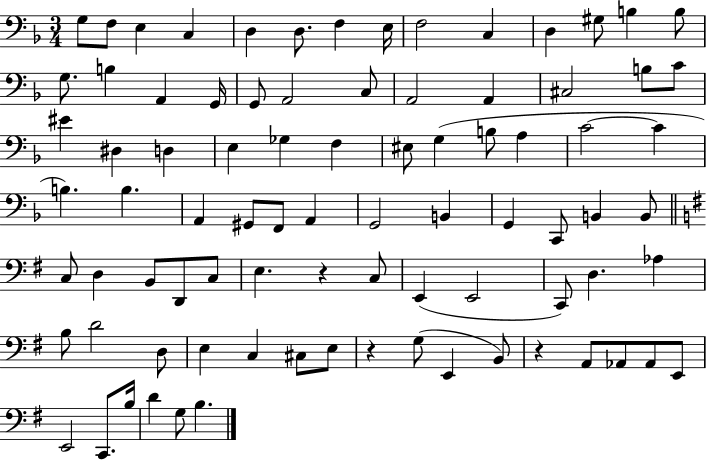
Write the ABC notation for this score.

X:1
T:
M:3/4
L:1/8
K:F clef=bass
G, F, E,2 C,2 | D,2 D,3/2 F,2 E,/2 | F,4 C,2 | D,2 ^G, =B,2 =B, |
G,3/2 =B,2 A,,2 G,,/2 | G,, A,,4 C, | A,,4 A,,2 | ^C,4 =B, =C |
^E2 ^D,2 =D,2 | E,2 _G,2 F,2 | ^E, (G,2 =B, A,2 | C4- C2 |
=B,3) =B,3 | A,,2 ^G,, F,, A,,2 | G,,4 =B,,2 | G,,2 C,, =B,,2 =B,, ||
K:G clef=bass
C, D,2 B,, D,, C, | E,3 z2 C, | (E,,2 E,,4 | C,,) D,3 _A,2 |
B, D4 D, | E,2 C,2 ^C, E, | z2 (G, E,,2 B,,) | z2 A,, _A,, _A,, E,, |
E,,4 C,,3/2 B,/2 | D2 G, B,3 |]